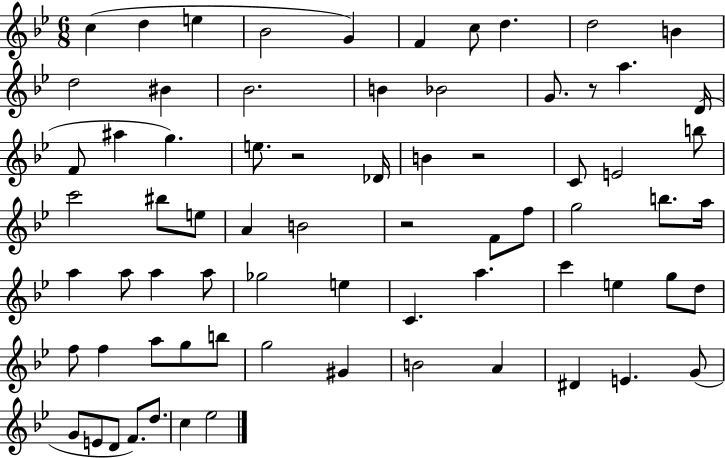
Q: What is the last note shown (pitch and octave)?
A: Eb5